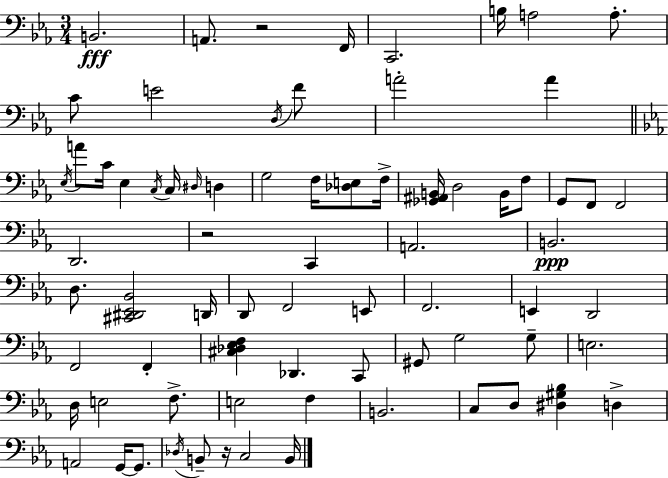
X:1
T:
M:3/4
L:1/8
K:Eb clef=bass
!fff!=B,,6 | =A,,3/2 z4 F,,/2 | C,,6 | =B,/2 =A,4 .=A,3/2 |
C =E4 {/D,/2} F | .=A4 =A2 ||
K:Eb clef=bass
{/E,/2} =A C/2 E,2 {/C,/2} C,/2 {^D,/2} =D,2 | G,4 F,/2 [_D,=E,] !accent!F,/2 | [_G,,^A,,=B,,]/2 D,4 =B,,/2 F, | G,, F,, F,,4 |
D,,6 | z4 C,,2 | =A,,6 | !ppp!=B,,6 |
D,3/2 [^C,,^D,,E,,B,,]4 =D,,/2 | D,, F,,4 =E,, | F,,6 | =E,,2 D,,4 |
F,,4 .F,,2 | [^C,_D,E,F,]2 _D,,3 =C,, | ^G,, =G,4 !tenuto!=G, | =E,6 |
D,/2 =E,4 !accent!F,3/2 | =E,4 F,2 | =B,,6 | C, D, [^D,^G,B,]2 !accent!=D,2 |
=A,,4 G,,/2- G,,3/2 | {/_D,/2} !tenuto!=B,, z/2 C,4 =B,,/2 |]